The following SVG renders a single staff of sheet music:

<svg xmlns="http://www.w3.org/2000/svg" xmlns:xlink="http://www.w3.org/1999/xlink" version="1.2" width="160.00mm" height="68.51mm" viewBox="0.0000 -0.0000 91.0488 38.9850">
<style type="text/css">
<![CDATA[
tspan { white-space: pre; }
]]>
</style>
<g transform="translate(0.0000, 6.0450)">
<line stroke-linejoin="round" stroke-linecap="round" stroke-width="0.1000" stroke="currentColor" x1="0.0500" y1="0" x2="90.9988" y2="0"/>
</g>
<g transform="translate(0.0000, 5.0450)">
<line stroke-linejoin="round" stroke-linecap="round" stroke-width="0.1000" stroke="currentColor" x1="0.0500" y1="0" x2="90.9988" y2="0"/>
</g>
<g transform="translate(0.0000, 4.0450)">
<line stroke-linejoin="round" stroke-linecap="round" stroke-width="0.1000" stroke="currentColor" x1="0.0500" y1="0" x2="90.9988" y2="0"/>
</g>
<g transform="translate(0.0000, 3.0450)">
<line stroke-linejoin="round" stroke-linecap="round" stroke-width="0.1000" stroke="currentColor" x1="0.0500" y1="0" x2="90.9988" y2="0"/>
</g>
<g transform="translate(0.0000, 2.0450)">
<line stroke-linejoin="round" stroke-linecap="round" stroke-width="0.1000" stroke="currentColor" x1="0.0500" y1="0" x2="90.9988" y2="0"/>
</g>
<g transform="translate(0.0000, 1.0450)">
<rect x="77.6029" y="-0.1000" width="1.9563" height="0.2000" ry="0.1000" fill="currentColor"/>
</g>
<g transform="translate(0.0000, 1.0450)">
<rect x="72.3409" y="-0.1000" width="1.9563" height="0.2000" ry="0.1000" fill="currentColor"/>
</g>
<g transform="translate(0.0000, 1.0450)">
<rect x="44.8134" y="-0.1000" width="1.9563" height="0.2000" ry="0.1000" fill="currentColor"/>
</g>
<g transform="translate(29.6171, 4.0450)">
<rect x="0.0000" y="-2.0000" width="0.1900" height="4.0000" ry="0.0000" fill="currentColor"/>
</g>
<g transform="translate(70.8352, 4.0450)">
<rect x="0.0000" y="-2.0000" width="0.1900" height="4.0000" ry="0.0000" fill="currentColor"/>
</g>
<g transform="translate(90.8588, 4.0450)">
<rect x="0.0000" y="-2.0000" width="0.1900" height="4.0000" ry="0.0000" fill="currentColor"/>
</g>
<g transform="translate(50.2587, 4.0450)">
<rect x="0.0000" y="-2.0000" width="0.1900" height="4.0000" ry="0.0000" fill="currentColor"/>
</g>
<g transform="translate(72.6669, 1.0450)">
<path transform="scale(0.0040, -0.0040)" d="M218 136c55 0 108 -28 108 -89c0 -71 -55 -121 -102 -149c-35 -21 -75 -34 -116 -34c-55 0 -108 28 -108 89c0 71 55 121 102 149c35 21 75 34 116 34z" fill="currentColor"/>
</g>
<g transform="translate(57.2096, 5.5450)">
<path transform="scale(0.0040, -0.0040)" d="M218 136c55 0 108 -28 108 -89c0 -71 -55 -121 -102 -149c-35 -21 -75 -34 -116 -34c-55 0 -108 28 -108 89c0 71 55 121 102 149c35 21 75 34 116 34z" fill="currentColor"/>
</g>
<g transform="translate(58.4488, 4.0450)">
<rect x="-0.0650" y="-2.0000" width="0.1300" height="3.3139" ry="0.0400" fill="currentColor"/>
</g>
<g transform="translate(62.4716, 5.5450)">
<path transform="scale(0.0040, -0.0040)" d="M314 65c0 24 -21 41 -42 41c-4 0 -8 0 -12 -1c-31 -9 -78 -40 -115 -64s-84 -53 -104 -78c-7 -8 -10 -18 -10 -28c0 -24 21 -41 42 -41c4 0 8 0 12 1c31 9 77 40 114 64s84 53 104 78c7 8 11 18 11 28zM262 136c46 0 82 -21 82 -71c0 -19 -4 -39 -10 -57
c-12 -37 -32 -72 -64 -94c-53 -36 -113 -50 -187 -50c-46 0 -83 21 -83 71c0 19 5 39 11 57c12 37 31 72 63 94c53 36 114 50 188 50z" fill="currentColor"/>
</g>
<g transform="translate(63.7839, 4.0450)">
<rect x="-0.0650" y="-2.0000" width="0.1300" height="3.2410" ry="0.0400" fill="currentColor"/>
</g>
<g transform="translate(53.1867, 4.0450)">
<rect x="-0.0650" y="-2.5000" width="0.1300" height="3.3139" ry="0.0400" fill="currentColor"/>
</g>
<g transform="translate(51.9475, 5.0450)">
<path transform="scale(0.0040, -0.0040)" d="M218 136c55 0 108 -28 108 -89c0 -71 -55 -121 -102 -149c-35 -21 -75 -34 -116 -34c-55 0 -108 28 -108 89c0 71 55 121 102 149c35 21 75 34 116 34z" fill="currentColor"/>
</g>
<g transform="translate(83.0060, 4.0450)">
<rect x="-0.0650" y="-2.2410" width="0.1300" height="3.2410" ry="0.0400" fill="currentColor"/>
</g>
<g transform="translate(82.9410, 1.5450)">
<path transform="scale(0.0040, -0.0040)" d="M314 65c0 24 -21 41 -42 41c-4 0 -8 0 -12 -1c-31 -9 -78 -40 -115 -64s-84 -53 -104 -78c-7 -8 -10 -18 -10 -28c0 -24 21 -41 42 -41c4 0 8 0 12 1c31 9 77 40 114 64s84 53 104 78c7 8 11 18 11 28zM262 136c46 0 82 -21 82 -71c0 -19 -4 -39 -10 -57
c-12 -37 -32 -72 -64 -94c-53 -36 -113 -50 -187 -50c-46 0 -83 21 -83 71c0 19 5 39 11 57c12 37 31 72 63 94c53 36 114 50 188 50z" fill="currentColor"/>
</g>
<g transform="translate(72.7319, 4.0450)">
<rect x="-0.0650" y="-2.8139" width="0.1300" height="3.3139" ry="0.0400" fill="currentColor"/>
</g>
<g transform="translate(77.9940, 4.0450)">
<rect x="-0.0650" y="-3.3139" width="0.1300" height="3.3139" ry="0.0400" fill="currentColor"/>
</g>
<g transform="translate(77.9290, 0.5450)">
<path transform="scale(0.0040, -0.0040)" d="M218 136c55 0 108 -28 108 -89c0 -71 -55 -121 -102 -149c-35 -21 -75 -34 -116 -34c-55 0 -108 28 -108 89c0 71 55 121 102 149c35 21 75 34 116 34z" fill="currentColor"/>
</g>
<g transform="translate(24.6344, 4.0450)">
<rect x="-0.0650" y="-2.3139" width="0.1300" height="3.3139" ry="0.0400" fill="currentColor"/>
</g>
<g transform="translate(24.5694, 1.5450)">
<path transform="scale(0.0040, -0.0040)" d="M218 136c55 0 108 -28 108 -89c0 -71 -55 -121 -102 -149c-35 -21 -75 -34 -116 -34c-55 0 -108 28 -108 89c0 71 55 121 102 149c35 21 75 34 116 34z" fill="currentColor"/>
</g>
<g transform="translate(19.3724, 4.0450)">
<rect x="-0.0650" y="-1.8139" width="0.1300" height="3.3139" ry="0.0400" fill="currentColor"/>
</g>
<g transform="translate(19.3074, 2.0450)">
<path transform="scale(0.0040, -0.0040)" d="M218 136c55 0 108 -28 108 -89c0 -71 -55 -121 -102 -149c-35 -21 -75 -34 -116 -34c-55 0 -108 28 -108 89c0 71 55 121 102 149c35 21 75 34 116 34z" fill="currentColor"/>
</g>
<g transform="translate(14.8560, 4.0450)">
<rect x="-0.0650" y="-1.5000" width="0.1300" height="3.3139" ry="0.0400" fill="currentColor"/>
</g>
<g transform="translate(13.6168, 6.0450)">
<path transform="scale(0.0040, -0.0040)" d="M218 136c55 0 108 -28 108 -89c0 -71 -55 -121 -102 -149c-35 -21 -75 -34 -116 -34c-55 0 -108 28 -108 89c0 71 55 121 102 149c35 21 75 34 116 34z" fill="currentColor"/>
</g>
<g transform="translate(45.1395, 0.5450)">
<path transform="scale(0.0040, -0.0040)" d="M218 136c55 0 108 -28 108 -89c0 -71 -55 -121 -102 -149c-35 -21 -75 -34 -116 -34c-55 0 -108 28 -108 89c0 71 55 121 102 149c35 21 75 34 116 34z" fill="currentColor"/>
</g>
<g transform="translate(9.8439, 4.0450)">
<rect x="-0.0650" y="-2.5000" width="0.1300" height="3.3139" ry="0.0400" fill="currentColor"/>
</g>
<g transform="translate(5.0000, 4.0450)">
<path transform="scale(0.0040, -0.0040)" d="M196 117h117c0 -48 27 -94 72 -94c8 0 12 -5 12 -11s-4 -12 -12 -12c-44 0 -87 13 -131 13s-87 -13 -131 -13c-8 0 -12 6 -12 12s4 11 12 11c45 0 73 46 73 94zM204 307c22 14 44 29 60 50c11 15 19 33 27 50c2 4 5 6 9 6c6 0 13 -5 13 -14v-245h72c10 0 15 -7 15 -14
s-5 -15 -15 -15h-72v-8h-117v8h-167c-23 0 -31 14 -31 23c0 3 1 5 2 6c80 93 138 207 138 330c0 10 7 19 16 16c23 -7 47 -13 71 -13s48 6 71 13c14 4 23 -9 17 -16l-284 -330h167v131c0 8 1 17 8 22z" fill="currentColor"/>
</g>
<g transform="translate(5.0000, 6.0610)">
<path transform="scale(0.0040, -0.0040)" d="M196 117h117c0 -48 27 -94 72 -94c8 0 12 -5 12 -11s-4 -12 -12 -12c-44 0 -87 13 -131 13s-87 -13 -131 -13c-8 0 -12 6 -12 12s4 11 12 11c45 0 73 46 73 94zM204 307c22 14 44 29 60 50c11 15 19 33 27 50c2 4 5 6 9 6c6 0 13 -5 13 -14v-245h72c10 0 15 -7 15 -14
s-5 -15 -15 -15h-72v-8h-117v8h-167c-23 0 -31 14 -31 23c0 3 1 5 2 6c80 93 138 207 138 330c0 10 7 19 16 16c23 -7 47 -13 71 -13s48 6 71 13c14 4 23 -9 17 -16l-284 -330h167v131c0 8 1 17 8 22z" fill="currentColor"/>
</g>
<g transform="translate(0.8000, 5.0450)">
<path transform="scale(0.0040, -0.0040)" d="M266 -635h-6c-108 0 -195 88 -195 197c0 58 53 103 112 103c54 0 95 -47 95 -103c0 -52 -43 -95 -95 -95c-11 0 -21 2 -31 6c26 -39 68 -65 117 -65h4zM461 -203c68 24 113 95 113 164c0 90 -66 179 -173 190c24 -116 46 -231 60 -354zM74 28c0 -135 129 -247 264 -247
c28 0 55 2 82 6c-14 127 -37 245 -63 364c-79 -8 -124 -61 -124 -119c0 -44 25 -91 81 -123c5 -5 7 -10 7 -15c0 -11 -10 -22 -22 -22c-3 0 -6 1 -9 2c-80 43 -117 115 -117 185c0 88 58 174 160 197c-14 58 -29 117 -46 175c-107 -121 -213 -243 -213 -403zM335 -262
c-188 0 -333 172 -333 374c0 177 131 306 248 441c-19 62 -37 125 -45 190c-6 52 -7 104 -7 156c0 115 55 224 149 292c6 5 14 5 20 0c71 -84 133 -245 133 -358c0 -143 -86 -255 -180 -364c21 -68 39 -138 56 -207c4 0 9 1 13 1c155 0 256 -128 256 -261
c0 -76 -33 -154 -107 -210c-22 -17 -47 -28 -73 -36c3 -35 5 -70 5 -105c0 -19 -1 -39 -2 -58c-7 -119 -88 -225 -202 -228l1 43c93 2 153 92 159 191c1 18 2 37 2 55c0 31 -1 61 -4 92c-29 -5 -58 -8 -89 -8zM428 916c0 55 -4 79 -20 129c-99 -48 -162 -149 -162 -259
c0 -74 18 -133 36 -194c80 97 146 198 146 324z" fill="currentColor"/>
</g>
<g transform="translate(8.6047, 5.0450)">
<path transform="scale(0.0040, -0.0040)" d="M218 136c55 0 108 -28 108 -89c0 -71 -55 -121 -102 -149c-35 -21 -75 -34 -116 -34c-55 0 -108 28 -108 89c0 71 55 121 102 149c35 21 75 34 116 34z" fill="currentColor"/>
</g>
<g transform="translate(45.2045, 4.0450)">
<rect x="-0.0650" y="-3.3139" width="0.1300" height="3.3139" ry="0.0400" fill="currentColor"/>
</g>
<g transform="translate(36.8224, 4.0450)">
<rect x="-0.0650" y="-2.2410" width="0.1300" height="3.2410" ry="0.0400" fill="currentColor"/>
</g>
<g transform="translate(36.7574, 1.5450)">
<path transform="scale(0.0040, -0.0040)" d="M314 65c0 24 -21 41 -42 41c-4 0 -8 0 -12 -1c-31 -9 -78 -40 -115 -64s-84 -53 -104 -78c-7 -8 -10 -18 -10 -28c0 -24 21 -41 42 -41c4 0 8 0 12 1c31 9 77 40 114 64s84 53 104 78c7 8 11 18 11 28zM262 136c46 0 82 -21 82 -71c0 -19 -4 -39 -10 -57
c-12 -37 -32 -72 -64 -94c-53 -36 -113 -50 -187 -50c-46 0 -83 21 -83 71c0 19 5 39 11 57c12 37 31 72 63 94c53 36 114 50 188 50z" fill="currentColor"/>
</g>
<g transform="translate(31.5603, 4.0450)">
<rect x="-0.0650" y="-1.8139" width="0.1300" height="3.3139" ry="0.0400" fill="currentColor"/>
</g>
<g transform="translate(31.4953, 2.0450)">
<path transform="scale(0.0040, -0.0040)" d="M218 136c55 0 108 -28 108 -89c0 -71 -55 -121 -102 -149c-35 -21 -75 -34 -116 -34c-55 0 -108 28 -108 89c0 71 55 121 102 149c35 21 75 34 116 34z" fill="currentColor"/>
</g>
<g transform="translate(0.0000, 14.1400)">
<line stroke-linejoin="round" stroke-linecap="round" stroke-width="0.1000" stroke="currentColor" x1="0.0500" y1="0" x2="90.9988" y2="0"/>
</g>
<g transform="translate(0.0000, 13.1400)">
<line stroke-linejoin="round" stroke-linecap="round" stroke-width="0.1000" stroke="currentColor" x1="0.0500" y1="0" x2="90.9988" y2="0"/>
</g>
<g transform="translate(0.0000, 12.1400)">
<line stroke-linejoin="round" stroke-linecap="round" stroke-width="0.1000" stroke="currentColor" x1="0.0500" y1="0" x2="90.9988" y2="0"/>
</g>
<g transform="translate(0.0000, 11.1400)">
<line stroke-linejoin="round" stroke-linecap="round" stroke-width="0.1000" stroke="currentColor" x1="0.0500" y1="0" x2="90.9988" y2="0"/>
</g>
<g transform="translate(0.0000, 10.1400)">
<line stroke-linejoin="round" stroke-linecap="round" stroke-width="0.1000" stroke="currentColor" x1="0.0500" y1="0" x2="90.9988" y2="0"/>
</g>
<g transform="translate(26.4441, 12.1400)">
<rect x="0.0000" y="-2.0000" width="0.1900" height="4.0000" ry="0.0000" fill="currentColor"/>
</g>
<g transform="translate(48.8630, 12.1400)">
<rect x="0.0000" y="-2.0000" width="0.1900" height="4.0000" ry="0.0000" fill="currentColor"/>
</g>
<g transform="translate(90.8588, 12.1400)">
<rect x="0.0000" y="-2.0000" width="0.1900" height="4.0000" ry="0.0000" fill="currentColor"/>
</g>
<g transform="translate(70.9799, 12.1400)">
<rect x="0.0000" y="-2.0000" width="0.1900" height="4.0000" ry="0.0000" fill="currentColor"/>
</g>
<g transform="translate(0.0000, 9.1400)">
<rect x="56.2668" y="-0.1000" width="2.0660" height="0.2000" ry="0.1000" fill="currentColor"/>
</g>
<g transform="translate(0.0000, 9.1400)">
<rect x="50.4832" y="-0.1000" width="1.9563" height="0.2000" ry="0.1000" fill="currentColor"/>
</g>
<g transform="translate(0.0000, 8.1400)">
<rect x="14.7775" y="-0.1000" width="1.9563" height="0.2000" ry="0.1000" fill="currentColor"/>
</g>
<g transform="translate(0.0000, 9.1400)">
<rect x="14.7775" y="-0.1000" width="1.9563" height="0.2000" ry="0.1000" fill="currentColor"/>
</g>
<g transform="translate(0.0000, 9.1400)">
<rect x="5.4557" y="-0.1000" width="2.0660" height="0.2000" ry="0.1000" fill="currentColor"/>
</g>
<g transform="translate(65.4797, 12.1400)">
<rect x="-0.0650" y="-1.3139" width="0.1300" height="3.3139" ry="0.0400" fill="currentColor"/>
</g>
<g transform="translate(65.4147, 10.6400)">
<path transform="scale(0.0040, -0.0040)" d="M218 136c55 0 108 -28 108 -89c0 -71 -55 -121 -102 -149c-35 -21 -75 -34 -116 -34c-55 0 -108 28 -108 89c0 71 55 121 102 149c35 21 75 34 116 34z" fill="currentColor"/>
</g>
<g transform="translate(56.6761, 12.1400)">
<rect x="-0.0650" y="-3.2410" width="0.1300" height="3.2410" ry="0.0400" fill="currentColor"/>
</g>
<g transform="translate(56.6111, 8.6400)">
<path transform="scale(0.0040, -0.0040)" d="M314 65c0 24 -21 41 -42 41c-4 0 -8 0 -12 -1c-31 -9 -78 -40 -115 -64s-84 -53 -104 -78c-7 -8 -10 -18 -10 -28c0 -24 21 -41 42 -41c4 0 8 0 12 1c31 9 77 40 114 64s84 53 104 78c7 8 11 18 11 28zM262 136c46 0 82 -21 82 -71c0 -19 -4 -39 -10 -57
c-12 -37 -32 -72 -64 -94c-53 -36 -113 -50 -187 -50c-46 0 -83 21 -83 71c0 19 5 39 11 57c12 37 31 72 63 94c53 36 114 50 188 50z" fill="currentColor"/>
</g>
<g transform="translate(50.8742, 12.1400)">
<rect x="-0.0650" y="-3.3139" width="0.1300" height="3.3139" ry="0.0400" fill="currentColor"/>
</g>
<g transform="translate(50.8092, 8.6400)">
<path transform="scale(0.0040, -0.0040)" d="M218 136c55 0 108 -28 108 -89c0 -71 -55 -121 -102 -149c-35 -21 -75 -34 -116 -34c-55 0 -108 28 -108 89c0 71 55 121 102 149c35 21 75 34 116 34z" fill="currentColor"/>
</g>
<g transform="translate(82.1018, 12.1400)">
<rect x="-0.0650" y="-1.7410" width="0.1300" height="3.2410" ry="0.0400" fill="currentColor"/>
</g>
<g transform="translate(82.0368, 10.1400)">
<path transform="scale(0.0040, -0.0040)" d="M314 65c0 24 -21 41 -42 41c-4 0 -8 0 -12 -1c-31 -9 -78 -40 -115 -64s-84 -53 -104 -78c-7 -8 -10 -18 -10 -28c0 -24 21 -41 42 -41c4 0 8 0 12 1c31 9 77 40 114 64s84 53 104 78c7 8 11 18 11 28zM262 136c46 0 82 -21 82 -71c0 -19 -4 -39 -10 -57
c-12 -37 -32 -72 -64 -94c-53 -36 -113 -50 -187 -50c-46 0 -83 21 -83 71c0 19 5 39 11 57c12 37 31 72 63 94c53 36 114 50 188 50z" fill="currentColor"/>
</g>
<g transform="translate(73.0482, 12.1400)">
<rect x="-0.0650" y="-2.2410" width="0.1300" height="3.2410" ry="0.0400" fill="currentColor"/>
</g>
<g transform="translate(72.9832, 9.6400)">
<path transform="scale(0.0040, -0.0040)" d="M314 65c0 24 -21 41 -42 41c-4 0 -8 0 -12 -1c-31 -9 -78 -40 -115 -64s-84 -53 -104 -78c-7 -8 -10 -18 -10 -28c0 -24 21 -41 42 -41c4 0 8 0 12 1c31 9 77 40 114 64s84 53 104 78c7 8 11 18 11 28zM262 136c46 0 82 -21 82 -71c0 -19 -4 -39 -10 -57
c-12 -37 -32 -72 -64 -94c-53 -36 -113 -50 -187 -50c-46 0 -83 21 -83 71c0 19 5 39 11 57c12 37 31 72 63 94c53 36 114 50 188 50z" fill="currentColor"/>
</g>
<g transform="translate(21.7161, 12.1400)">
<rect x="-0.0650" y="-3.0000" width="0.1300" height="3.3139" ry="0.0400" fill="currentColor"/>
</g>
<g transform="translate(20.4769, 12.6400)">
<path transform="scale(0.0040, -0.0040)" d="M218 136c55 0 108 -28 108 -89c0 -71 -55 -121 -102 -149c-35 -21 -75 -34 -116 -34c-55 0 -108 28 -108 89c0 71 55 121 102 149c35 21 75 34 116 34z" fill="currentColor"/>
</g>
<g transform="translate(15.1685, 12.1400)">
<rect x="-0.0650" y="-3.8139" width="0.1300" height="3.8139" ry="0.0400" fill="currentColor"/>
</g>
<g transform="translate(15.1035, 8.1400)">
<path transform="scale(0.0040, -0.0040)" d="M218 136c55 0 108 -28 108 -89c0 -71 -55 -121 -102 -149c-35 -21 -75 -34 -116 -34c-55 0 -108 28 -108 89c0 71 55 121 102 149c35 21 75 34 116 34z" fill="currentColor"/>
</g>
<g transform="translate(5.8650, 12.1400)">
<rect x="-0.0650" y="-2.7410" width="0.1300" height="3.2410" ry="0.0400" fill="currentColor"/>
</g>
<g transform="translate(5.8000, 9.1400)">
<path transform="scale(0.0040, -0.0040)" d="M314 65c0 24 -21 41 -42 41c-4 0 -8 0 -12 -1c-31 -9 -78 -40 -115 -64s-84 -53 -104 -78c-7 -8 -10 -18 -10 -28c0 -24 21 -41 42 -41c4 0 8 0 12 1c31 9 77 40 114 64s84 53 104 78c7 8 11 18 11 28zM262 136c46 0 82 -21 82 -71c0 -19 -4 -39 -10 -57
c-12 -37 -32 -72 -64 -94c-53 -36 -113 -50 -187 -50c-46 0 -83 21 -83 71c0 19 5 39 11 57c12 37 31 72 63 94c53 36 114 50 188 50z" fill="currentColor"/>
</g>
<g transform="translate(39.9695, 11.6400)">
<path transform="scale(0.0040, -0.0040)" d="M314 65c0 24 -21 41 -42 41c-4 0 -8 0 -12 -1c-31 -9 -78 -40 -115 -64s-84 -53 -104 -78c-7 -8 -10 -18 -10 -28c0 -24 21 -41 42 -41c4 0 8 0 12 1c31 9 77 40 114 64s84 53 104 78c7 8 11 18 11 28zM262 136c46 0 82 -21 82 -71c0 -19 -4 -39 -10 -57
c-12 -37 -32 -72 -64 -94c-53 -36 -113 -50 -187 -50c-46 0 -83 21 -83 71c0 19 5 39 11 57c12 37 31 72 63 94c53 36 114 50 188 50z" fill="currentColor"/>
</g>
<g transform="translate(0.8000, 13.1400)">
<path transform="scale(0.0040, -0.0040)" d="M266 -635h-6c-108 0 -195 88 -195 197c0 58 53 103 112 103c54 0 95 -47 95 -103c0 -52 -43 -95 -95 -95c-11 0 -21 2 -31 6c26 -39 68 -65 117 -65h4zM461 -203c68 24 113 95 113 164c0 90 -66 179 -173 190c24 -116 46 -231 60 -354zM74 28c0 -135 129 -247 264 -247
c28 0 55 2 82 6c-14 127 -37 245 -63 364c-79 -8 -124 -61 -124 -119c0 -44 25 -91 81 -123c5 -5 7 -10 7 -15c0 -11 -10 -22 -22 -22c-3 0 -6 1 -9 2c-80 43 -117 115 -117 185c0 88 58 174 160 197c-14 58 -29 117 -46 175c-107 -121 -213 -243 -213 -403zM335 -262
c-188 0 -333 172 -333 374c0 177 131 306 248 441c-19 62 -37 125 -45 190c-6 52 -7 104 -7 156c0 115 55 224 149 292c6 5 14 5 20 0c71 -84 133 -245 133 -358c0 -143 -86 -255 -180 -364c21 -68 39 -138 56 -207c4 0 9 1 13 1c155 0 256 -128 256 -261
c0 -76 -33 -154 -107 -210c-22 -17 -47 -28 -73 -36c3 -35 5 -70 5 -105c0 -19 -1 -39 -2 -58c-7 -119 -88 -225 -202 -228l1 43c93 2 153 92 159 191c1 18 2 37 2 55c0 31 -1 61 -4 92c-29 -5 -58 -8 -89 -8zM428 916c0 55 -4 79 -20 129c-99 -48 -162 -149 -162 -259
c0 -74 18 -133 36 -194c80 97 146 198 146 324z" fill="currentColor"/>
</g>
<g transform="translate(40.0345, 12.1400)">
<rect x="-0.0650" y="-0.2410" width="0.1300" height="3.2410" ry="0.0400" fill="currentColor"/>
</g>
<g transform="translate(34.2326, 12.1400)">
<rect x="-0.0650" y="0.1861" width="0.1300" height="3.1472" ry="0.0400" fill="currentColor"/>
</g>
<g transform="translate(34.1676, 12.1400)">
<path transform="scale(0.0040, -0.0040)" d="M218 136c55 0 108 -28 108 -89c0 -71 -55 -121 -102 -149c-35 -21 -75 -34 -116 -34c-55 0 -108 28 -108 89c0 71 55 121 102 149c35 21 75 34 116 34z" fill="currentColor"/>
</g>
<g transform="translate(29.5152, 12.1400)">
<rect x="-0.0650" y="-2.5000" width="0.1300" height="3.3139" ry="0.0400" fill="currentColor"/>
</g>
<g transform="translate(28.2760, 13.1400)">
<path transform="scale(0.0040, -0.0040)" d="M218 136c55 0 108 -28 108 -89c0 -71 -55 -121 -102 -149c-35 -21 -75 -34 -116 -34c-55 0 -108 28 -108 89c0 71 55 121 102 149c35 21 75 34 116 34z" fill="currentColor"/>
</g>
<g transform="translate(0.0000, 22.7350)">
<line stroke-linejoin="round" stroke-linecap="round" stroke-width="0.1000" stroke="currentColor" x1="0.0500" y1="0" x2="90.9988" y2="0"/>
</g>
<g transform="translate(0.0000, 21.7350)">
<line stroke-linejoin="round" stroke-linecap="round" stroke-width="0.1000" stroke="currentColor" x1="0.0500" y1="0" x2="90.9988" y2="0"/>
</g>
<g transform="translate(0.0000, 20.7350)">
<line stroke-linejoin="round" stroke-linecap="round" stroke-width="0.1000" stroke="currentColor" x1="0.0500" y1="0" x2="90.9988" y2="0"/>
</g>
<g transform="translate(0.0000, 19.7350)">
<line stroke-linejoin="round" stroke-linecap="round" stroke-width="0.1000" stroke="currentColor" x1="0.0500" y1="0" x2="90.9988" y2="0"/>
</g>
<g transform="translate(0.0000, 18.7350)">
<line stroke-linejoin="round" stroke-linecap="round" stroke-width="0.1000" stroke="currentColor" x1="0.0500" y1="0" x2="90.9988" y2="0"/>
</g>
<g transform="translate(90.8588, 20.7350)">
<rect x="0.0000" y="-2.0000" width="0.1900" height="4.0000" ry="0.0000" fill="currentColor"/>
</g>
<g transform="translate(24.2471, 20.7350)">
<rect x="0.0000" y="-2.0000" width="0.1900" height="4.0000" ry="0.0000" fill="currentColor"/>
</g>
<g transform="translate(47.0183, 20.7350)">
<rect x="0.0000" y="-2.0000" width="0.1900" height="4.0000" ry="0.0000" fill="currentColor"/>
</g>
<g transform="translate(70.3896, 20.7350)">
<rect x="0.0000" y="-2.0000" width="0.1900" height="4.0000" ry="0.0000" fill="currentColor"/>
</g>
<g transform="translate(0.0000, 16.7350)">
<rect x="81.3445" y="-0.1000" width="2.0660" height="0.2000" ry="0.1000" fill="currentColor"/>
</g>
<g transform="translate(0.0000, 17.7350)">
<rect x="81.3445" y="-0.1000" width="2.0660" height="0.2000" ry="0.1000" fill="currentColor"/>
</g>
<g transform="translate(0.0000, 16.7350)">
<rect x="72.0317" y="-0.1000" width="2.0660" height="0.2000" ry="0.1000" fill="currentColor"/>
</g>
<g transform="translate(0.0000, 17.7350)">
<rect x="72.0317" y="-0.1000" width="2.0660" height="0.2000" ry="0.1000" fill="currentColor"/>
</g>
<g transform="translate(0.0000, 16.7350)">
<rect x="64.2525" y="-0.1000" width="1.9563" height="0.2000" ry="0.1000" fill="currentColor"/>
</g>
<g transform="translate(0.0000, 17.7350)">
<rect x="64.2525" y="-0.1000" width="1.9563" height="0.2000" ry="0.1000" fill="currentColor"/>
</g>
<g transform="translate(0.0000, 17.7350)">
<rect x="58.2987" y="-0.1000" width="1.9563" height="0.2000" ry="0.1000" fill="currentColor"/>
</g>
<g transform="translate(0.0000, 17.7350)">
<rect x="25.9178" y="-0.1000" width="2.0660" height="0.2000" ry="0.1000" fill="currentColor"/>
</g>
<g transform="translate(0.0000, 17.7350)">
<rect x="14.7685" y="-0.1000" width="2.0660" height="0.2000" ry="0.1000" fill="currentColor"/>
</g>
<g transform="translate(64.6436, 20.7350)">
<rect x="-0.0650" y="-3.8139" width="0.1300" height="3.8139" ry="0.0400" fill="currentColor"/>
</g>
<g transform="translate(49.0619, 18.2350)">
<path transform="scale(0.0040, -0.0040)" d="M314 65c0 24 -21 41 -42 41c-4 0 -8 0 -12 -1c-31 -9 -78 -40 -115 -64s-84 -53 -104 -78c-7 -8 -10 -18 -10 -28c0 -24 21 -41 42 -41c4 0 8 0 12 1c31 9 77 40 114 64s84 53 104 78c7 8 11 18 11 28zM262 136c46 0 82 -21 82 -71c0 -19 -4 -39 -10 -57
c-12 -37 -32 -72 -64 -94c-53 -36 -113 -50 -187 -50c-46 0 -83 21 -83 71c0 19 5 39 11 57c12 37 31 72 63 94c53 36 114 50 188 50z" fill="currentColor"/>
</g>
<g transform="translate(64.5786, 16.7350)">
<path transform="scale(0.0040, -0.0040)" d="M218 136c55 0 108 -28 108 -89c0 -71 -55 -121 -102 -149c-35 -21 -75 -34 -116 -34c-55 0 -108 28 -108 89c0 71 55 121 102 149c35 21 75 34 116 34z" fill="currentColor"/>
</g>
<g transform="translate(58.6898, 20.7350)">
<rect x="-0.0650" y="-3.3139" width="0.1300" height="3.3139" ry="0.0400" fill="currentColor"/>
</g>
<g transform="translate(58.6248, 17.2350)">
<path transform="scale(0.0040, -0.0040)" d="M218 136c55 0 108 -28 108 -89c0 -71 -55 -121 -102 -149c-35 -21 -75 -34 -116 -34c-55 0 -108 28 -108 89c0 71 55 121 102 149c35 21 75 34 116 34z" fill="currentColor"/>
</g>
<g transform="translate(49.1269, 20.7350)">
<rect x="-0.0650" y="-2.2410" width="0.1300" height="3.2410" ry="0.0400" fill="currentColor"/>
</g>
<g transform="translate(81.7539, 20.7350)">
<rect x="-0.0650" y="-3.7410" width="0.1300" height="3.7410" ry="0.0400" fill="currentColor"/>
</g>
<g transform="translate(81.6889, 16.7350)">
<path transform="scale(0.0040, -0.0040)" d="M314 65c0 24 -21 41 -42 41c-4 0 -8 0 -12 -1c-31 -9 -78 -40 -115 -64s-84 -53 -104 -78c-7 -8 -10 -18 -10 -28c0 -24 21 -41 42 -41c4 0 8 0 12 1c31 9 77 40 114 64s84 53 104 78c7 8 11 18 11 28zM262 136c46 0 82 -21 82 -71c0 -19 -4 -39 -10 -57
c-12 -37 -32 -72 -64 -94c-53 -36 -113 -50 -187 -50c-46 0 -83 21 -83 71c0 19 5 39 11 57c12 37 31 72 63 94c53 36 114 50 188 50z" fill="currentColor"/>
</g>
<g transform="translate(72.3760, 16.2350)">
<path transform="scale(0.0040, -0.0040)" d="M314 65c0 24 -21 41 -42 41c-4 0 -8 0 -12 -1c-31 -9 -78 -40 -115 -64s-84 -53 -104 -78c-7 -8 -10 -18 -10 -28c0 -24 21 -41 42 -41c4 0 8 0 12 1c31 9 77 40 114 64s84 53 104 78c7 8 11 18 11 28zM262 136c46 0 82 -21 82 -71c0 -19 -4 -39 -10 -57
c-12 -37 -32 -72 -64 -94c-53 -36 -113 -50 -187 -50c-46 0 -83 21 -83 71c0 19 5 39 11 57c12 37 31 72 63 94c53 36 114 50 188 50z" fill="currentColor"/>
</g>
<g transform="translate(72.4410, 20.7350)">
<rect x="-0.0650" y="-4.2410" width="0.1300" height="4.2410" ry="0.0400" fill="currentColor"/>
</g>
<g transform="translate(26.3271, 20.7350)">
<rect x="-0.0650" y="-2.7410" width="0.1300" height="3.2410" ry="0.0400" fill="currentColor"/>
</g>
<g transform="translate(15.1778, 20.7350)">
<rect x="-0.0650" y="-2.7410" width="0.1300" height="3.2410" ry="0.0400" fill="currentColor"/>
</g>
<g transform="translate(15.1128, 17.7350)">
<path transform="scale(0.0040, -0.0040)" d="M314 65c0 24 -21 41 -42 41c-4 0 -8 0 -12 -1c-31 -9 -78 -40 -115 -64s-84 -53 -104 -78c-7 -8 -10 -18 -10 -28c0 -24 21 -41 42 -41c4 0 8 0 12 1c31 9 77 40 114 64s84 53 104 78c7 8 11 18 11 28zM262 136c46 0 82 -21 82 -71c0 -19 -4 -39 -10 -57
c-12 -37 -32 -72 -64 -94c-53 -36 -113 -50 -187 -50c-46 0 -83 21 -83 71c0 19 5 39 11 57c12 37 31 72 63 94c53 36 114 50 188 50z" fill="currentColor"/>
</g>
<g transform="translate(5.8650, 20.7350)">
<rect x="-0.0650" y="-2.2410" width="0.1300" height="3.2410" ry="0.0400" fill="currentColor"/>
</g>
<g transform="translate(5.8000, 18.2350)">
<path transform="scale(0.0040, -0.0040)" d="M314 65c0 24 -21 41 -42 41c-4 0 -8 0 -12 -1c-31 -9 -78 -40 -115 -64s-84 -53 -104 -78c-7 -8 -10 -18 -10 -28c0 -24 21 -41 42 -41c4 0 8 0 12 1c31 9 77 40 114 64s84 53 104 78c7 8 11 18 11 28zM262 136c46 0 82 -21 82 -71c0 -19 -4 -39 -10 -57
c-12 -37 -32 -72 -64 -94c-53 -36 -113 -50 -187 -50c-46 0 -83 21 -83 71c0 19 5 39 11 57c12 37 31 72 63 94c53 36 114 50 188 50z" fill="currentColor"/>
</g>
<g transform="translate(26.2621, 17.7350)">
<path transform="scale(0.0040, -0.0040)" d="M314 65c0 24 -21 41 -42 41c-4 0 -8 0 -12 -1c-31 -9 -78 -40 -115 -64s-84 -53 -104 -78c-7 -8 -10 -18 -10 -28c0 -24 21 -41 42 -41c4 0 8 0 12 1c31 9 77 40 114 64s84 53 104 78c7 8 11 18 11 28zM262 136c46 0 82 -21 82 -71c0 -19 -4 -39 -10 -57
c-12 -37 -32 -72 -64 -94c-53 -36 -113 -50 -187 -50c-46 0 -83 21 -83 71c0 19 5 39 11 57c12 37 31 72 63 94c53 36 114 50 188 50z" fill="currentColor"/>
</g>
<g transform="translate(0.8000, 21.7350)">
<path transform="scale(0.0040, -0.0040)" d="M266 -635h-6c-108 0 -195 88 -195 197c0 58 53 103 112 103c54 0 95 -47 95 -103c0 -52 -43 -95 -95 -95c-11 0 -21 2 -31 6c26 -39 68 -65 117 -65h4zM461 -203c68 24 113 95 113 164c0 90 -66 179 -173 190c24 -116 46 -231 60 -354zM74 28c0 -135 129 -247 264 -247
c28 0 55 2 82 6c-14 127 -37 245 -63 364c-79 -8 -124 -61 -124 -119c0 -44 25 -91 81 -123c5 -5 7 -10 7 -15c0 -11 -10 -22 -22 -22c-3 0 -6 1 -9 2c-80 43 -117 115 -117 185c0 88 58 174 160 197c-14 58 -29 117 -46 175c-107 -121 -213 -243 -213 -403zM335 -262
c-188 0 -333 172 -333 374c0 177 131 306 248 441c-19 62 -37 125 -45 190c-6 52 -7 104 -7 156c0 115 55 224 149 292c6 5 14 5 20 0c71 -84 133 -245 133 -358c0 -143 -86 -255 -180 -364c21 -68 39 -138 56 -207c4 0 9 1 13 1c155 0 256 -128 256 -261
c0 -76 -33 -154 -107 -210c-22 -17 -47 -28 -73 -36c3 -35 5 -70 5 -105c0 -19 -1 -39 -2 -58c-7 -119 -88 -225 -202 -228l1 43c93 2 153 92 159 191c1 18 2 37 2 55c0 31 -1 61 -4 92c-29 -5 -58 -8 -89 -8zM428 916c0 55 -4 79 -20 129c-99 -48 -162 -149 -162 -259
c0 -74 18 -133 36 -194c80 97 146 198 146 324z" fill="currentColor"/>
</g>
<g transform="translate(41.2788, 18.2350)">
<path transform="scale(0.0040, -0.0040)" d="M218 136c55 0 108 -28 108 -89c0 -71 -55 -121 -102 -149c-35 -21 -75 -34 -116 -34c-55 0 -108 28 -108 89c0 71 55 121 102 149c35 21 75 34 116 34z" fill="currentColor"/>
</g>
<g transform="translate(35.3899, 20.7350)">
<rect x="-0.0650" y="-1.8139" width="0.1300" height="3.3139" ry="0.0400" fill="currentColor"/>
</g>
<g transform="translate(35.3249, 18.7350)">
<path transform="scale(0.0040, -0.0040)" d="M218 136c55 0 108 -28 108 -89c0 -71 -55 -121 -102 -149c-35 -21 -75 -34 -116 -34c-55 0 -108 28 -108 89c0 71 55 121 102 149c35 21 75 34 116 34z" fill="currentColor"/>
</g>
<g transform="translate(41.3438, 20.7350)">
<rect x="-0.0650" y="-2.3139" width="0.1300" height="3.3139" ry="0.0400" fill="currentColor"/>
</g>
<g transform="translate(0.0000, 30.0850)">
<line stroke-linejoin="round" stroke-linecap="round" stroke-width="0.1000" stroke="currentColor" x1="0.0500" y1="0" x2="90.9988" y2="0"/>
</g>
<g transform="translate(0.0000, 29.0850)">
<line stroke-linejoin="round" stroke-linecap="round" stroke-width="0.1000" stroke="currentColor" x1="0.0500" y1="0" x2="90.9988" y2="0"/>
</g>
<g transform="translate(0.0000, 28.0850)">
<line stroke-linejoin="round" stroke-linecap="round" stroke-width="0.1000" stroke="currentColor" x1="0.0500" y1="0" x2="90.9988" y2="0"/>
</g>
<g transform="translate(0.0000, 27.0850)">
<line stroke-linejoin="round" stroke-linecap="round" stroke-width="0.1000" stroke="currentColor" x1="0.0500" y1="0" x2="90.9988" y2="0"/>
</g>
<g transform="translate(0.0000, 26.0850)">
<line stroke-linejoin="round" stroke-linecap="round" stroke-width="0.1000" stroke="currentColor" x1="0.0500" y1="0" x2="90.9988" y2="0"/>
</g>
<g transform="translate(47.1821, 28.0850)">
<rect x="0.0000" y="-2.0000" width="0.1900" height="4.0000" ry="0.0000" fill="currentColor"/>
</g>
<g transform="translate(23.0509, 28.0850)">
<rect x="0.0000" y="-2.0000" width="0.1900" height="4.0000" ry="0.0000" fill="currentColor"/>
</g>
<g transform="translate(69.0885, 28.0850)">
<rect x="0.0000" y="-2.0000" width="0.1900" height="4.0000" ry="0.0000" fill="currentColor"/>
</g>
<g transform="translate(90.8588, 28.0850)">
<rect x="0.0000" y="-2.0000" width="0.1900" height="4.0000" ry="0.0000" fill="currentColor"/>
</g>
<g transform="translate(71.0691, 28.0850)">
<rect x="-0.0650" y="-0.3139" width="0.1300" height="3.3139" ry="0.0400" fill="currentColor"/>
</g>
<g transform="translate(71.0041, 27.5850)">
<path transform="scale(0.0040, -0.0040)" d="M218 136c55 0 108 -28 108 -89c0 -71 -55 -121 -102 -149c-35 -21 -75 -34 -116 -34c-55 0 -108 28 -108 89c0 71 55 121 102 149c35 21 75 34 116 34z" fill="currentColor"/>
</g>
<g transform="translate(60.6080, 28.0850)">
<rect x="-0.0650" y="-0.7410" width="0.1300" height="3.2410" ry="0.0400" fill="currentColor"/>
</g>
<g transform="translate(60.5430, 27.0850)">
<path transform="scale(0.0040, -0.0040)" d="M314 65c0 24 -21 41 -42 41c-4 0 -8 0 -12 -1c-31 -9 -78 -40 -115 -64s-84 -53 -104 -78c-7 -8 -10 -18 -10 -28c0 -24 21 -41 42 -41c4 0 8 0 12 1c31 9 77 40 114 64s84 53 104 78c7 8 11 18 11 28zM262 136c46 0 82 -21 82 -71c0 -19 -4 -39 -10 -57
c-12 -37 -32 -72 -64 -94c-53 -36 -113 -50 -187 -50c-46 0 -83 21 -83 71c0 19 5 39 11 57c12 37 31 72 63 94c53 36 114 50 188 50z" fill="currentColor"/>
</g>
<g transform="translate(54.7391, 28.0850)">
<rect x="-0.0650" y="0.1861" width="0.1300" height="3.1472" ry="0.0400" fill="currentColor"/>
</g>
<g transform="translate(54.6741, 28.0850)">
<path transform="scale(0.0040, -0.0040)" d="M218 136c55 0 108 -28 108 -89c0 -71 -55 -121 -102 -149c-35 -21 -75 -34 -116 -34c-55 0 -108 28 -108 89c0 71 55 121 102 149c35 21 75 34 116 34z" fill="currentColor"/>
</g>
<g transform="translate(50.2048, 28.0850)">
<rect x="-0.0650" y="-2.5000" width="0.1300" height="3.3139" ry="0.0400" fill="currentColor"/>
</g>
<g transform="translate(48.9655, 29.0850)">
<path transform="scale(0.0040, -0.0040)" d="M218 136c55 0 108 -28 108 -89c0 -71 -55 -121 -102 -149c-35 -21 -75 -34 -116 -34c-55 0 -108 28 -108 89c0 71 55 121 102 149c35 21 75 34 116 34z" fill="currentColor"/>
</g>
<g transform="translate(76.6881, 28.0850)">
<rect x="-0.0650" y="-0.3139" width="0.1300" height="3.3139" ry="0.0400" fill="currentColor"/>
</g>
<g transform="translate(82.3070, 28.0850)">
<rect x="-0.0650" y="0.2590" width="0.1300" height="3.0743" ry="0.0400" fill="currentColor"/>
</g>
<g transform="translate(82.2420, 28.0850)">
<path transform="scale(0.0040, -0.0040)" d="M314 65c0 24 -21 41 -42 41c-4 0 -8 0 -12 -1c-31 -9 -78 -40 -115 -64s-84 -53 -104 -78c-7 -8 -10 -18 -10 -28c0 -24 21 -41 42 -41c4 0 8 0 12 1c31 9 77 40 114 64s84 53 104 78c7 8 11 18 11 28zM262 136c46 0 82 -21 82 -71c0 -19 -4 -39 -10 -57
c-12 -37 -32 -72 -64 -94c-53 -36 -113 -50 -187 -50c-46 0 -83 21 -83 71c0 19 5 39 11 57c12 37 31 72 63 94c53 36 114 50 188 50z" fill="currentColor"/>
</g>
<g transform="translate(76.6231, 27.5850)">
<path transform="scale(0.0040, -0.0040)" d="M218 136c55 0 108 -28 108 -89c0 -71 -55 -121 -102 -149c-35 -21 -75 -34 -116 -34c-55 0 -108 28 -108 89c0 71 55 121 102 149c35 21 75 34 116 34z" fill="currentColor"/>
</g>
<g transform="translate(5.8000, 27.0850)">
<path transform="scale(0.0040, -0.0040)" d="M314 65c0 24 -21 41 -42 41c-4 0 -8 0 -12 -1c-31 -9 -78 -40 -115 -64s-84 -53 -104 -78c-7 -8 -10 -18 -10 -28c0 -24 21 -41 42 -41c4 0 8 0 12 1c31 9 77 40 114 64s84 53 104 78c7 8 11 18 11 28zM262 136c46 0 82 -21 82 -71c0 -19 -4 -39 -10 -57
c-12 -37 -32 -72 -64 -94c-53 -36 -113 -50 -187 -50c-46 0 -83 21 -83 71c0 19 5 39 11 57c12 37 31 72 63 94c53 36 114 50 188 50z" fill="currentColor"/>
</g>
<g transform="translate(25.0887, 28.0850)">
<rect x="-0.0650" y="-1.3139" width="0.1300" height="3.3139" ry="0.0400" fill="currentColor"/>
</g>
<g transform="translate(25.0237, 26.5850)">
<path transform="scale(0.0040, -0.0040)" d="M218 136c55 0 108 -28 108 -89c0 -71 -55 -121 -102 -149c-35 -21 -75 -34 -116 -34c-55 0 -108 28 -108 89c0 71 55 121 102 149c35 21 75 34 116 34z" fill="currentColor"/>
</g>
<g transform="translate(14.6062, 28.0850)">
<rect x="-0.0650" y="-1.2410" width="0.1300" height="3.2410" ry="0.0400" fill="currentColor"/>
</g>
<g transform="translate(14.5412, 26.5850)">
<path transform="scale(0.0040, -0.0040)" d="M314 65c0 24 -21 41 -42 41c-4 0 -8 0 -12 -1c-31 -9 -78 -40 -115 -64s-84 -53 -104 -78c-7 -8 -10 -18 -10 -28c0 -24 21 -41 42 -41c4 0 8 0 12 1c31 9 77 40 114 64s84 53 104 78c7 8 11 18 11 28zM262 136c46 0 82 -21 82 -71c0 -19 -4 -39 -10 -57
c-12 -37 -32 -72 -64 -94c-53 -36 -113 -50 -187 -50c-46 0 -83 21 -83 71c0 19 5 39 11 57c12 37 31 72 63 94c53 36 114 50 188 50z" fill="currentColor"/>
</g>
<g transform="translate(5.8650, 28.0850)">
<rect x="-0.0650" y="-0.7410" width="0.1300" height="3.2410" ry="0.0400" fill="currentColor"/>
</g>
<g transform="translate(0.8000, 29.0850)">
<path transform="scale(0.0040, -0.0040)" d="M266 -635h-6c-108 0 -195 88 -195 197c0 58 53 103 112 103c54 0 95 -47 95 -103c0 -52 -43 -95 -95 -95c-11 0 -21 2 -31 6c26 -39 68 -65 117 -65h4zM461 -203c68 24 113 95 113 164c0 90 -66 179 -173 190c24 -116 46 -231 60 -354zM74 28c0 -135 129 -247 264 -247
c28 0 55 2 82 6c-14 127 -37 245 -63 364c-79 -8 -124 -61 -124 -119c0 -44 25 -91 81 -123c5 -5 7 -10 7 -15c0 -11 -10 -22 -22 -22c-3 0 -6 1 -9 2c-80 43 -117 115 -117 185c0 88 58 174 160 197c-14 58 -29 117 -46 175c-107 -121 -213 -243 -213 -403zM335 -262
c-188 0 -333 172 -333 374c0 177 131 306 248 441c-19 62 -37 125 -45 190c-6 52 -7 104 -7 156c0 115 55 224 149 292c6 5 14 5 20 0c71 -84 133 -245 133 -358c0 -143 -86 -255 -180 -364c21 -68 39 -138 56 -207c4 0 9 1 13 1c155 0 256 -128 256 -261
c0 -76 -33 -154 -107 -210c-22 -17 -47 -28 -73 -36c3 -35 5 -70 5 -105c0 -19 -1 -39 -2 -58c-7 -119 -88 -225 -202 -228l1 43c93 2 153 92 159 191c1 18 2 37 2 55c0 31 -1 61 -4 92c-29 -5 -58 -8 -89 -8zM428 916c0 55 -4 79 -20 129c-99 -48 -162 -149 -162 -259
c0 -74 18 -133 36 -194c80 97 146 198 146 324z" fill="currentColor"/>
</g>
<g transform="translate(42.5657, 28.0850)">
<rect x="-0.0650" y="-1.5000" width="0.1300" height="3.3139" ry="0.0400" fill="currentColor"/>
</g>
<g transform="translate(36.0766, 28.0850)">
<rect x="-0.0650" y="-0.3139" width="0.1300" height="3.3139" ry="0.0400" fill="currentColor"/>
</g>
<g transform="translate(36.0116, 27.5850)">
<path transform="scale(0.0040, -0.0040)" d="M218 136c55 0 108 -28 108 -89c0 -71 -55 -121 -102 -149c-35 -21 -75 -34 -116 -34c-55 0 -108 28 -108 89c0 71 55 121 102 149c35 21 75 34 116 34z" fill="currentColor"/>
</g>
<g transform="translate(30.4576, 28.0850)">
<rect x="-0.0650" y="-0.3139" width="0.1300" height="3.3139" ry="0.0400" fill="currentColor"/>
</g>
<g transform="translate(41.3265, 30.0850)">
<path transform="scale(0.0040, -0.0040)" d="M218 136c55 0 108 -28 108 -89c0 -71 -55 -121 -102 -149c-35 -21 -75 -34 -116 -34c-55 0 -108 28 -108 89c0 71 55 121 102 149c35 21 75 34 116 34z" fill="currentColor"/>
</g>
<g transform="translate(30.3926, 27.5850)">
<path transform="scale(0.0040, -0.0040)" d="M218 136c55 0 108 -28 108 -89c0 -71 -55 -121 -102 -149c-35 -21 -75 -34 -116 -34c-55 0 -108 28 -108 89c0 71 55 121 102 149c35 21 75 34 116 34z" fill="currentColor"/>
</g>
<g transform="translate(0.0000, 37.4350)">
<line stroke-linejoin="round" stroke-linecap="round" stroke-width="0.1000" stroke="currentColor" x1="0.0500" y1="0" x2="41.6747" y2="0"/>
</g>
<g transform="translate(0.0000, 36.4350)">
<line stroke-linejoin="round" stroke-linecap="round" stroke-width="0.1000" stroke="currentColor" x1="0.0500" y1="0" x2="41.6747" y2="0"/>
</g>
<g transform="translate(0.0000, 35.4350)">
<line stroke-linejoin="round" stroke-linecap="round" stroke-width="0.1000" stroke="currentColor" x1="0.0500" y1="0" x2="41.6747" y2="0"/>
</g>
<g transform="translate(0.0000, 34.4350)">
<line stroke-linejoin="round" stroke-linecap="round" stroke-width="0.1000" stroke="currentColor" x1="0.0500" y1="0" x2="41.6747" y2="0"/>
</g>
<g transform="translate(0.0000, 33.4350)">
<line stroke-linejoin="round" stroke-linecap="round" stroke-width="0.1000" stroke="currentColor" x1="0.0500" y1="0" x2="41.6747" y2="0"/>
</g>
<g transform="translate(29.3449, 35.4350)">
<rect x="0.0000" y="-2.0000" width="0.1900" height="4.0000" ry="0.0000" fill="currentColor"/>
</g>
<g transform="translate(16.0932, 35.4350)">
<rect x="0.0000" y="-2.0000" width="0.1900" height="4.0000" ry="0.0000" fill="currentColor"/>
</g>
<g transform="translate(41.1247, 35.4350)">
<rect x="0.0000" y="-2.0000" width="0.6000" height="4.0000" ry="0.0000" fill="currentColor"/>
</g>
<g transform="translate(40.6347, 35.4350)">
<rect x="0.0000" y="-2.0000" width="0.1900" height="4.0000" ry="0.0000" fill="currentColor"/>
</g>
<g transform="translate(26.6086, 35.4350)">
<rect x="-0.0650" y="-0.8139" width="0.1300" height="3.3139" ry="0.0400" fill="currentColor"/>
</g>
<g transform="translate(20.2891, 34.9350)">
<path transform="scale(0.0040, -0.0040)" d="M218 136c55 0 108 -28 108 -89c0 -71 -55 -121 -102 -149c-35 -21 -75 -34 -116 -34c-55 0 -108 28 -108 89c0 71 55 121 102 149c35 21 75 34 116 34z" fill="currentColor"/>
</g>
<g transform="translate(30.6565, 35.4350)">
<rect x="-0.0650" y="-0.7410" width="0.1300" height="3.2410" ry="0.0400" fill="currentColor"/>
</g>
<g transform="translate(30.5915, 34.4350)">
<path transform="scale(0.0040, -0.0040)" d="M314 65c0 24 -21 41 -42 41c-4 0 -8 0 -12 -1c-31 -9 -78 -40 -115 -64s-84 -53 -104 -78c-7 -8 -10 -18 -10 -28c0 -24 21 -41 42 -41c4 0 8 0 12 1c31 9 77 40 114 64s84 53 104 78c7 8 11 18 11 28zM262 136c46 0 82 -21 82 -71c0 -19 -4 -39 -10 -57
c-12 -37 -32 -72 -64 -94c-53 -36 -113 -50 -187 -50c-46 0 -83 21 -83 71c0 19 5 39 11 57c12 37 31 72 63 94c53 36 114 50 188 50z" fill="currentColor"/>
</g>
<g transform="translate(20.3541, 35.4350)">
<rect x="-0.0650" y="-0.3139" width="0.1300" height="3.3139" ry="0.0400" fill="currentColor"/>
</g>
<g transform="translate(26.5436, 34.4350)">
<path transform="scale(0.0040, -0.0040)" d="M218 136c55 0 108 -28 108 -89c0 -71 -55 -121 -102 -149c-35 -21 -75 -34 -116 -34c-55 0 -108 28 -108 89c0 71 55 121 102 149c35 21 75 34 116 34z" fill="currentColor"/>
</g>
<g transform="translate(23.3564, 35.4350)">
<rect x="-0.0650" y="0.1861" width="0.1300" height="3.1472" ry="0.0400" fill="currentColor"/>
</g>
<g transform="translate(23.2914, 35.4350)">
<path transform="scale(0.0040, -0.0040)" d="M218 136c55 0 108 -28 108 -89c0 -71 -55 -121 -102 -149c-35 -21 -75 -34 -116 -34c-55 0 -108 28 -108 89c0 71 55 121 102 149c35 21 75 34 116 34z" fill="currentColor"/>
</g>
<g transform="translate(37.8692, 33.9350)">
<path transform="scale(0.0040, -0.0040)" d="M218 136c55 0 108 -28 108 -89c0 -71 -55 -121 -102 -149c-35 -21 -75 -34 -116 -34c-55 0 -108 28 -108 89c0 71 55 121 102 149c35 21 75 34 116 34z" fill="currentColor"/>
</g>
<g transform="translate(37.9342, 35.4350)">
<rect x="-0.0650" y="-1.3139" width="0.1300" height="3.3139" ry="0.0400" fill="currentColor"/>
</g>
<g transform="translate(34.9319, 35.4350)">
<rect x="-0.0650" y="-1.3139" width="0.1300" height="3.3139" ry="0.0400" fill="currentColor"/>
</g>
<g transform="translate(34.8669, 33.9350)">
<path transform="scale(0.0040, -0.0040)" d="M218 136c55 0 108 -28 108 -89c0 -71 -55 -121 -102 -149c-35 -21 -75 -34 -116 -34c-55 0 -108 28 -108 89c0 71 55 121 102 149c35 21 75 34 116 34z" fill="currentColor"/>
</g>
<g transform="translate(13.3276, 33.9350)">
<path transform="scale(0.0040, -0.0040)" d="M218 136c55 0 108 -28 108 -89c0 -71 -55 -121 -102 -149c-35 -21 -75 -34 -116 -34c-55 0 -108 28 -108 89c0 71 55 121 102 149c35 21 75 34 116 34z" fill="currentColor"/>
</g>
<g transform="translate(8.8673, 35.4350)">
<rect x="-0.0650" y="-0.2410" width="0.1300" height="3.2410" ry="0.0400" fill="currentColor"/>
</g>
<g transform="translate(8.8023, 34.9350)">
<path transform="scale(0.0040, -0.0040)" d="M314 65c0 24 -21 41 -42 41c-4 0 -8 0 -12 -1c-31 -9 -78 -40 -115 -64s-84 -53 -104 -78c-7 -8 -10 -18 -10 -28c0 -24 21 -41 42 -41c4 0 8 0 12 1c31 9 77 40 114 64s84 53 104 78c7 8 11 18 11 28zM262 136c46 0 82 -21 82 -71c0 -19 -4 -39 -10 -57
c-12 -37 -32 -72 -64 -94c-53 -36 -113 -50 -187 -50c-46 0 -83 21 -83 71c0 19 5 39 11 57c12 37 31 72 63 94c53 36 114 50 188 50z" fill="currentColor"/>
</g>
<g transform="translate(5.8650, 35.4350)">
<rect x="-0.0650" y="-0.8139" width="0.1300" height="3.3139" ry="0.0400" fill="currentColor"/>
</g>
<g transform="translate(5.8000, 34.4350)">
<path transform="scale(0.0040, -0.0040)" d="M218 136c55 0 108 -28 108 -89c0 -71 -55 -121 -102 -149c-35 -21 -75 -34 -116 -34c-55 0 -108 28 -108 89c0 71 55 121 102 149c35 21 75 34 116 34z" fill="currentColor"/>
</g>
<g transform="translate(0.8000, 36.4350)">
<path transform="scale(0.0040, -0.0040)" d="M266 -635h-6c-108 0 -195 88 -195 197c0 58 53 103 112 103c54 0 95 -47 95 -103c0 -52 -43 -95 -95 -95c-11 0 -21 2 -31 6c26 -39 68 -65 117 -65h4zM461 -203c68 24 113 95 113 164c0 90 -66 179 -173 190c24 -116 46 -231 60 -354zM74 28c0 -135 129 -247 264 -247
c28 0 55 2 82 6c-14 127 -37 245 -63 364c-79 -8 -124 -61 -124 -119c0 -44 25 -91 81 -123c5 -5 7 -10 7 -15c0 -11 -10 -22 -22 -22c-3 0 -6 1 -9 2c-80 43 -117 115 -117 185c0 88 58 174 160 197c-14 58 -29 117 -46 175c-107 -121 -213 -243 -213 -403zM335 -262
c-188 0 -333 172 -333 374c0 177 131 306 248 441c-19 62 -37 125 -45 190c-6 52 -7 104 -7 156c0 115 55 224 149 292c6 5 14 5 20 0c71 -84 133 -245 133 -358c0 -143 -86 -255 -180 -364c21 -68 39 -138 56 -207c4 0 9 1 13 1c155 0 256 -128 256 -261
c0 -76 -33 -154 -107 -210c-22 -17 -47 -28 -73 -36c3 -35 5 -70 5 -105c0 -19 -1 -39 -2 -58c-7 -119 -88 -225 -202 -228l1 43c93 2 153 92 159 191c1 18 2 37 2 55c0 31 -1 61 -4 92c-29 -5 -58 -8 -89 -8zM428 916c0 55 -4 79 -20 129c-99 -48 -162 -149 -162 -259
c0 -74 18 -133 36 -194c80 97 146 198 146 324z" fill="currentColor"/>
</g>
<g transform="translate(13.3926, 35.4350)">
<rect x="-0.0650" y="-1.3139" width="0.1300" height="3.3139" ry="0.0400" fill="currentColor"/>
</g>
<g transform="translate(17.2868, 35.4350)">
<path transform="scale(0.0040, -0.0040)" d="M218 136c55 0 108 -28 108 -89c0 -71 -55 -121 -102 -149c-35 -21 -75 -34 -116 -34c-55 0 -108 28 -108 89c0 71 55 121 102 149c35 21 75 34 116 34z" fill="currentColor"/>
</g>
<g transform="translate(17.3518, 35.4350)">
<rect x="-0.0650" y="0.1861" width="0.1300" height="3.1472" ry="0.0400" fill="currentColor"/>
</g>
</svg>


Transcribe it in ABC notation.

X:1
T:
M:4/4
L:1/8
K:C
G2 E2 f2 g2 | f2 g4 b2 | G2 F2 F4 | a2 b2 g4 |
a4 c'2 A2 | G2 B2 c4 | b2 b4 e2 | g4 f4 |
g4 a4 | a4 f2 g2 | g4 b2 c'2 | d'4 c'4 |
d4 e4 | e2 c2 c2 E2 | G2 B2 d4 | c2 c2 B4 |
d2 c4 e2 | B2 c2 B2 d2 | d4 e2 e2 |]